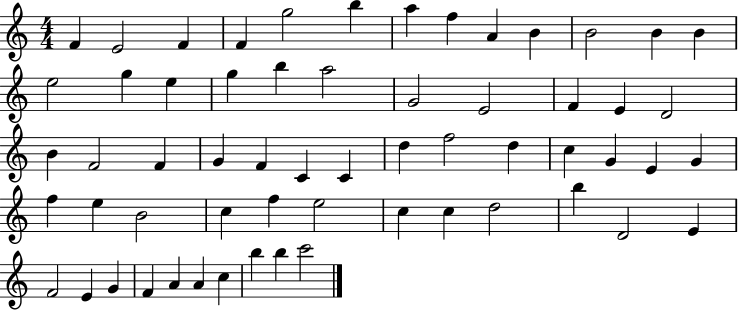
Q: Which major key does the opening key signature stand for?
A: C major